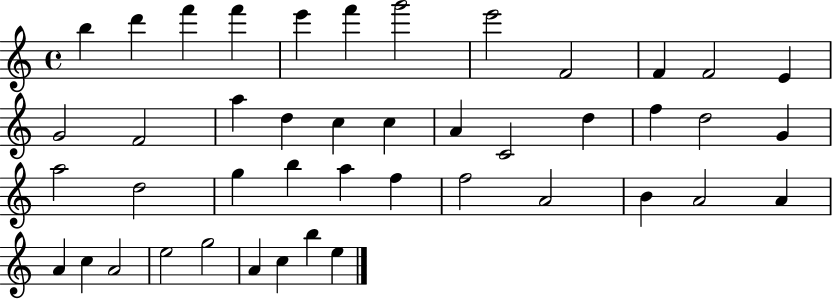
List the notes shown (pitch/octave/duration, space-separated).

B5/q D6/q F6/q F6/q E6/q F6/q G6/h E6/h F4/h F4/q F4/h E4/q G4/h F4/h A5/q D5/q C5/q C5/q A4/q C4/h D5/q F5/q D5/h G4/q A5/h D5/h G5/q B5/q A5/q F5/q F5/h A4/h B4/q A4/h A4/q A4/q C5/q A4/h E5/h G5/h A4/q C5/q B5/q E5/q